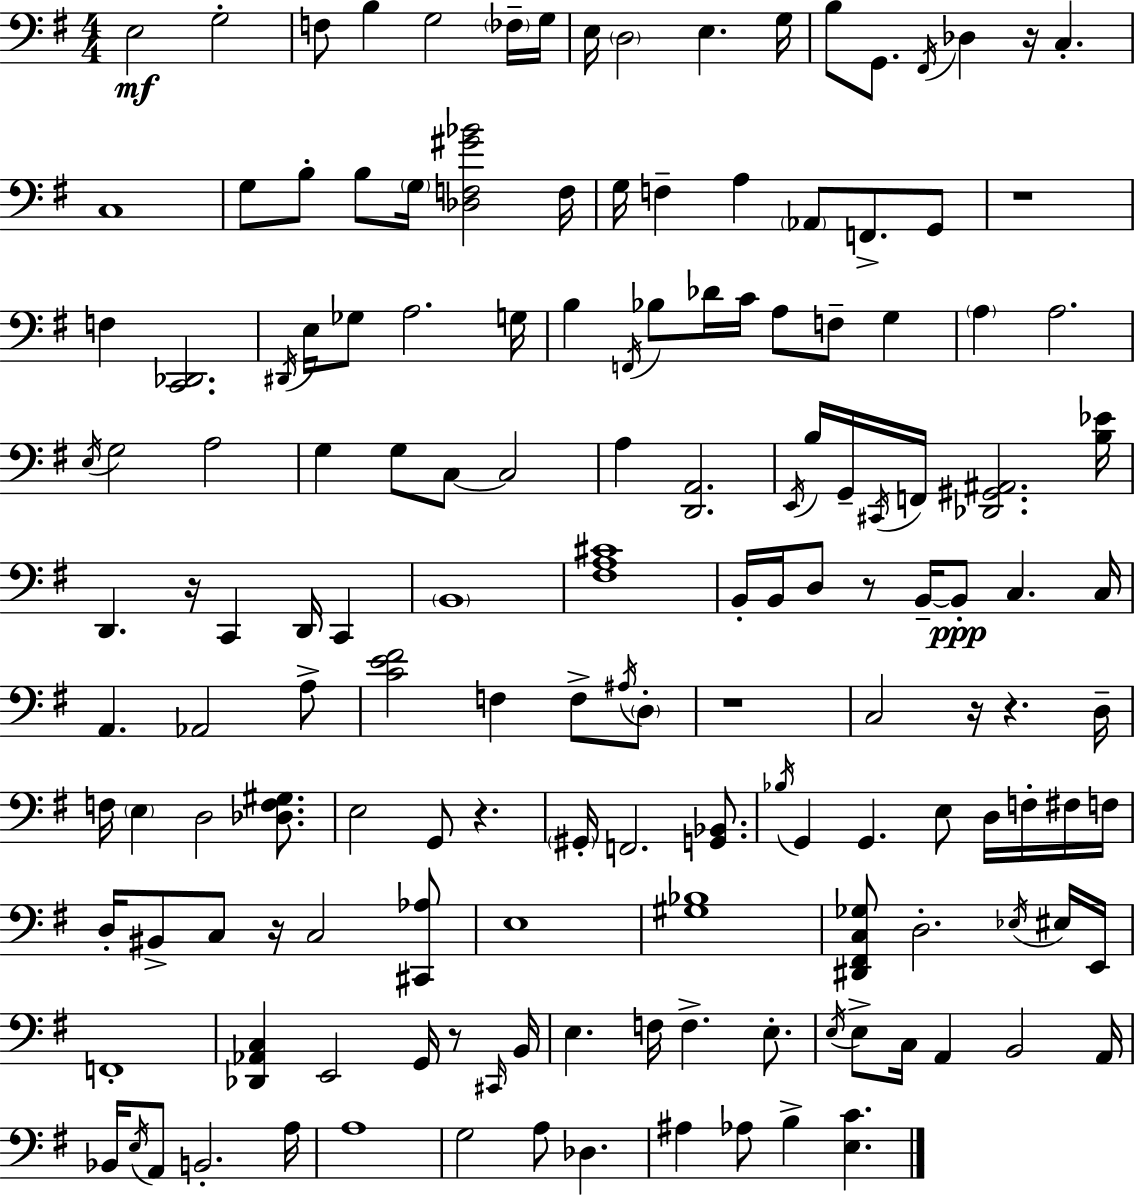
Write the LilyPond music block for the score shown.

{
  \clef bass
  \numericTimeSignature
  \time 4/4
  \key e \minor
  e2\mf g2-. | f8 b4 g2 \parenthesize fes16-- g16 | e16 \parenthesize d2 e4. g16 | b8 g,8. \acciaccatura { fis,16 } des4 r16 c4.-. | \break c1 | g8 b8-. b8 \parenthesize g16 <des f gis' bes'>2 f16 | g16 f4-- a4 \parenthesize aes,8 f,8.-> g,8 | r1 | \break f4 <c, des,>2. | \acciaccatura { dis,16 } e16 ges8 a2. g16 | b4 \acciaccatura { f,16 } bes8 des'16 c'16 a8 f8-- g4 | \parenthesize a4 a2. | \break \acciaccatura { e16 } g2 a2 | g4 g8 c8~ c2 | a4 <d, a,>2. | \acciaccatura { e,16 } b16 g,16-- \acciaccatura { cis,16 } f,16 <des, gis, ais,>2. <b ees'>16 | \break d,4. r16 c,4 d,16 c,4 | \parenthesize b,1 | <fis a cis'>1 | b,16-. b,16 d8 r8 b,16--~ b,8-.\ppp c4. c16 | \break a,4. aes,2 a8-> | <c' e' fis'>2 f4 f8-> \acciaccatura { ais16 } \parenthesize d8-. | r1 | c2 r16 r4. d16-- | \break f16 \parenthesize e4 d2 <des f gis>8. | e2 g,8 r4. | \parenthesize gis,16-. f,2. <g, bes,>8. | \acciaccatura { bes16 } g,4 g,4. e8 d16 f16-. fis16 f16 | \break d16-. bis,8-> c8 r16 c2 <cis, aes>8 | e1 | <gis bes>1 | <dis, fis, c ges>8 d2.-. \acciaccatura { ees16 } eis16 e,16 | \break f,1-. | <des, aes, c>4 e,2 g,16 r8 \grace { cis,16 } b,16 | e4. f16 f4.-> e8.-. | \acciaccatura { e16 } e8-> c16 a,4 b,2 a,16 | \break bes,16 \acciaccatura { e16 } a,8 b,2.-. a16 | a1 | g2 a8 des4. | ais4 aes8 b4-> <e c'>4. | \break \bar "|."
}